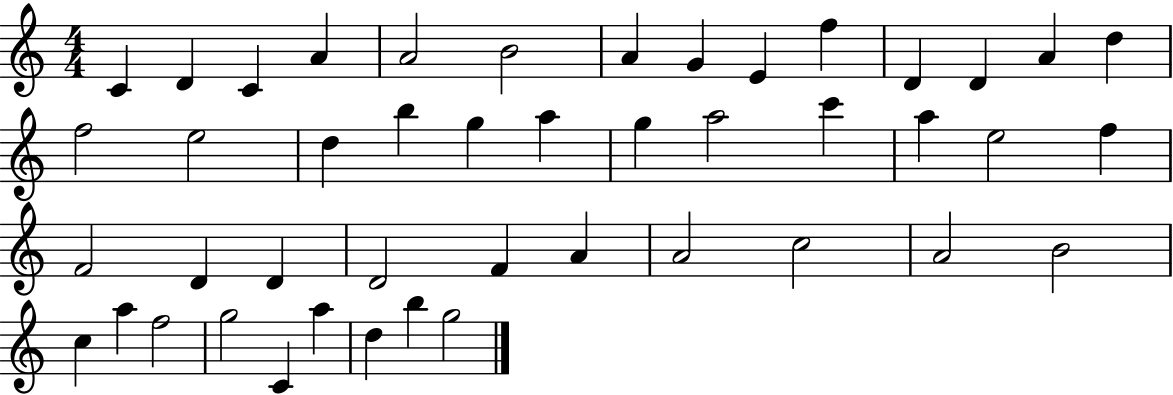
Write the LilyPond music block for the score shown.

{
  \clef treble
  \numericTimeSignature
  \time 4/4
  \key c \major
  c'4 d'4 c'4 a'4 | a'2 b'2 | a'4 g'4 e'4 f''4 | d'4 d'4 a'4 d''4 | \break f''2 e''2 | d''4 b''4 g''4 a''4 | g''4 a''2 c'''4 | a''4 e''2 f''4 | \break f'2 d'4 d'4 | d'2 f'4 a'4 | a'2 c''2 | a'2 b'2 | \break c''4 a''4 f''2 | g''2 c'4 a''4 | d''4 b''4 g''2 | \bar "|."
}